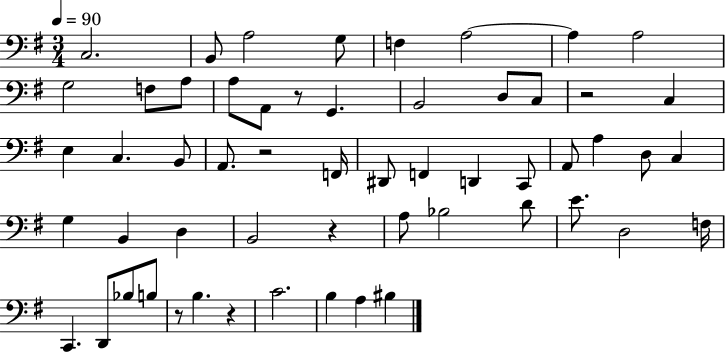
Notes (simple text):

C3/h. B2/e A3/h G3/e F3/q A3/h A3/q A3/h G3/h F3/e A3/e A3/e A2/e R/e G2/q. B2/h D3/e C3/e R/h C3/q E3/q C3/q. B2/e A2/e. R/h F2/s D#2/e F2/q D2/q C2/e A2/e A3/q D3/e C3/q G3/q B2/q D3/q B2/h R/q A3/e Bb3/h D4/e E4/e. D3/h F3/s C2/q. D2/e Bb3/e B3/e R/e B3/q. R/q C4/h. B3/q A3/q B#3/q